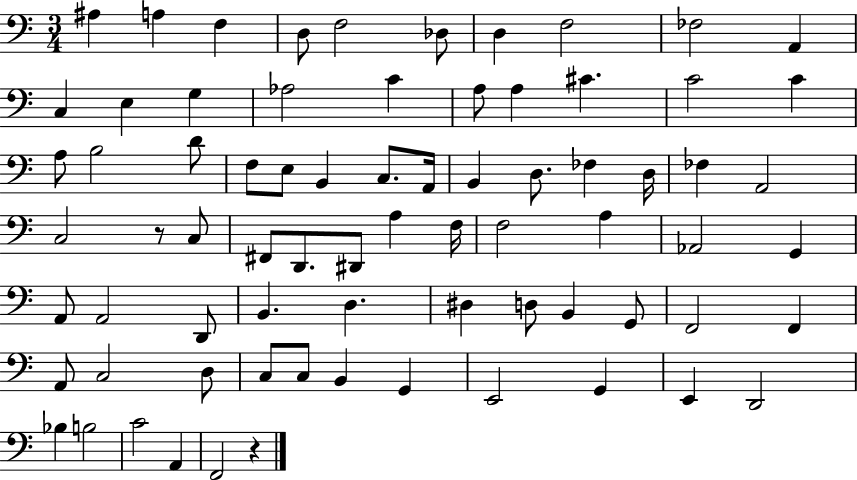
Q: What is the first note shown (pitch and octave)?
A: A#3